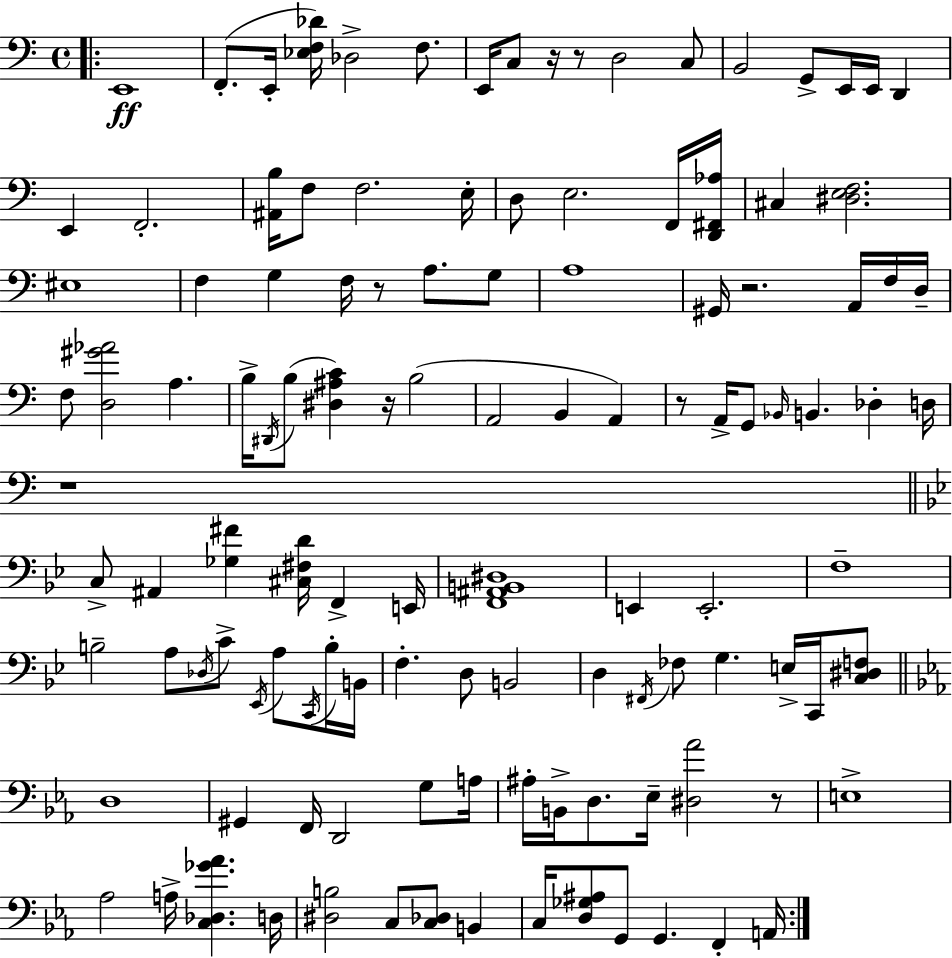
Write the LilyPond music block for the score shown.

{
  \clef bass
  \time 4/4
  \defaultTimeSignature
  \key c \major
  \repeat volta 2 { \bar ".|:" e,1\ff | f,8.-.( e,16-. <ees f des'>16) des2-> f8. | e,16 c8 r16 r8 d2 c8 | b,2 g,8-> e,16 e,16 d,4 | \break e,4 f,2.-. | <ais, b>16 f8 f2. e16-. | d8 e2. f,16 <d, fis, aes>16 | cis4 <dis e f>2. | \break eis1 | f4 g4 f16 r8 a8. g8 | a1 | gis,16 r2. a,16 f16 d16-- | \break f8 <d gis' aes'>2 a4. | b16-> \acciaccatura { dis,16 }( b8 <dis ais c'>4) r16 b2( | a,2 b,4 a,4) | r8 a,16-> g,8 \grace { bes,16 } b,4. des4-. d16 | \break r1 | \bar "||" \break \key g \minor c8-> ais,4 <ges fis'>4 <cis fis d'>16 f,4-> e,16 | <f, ais, b, dis>1 | e,4 e,2.-. | f1-- | \break b2-- a8 \acciaccatura { des16 } c'8-> \acciaccatura { ees,16 } a8 \acciaccatura { c,16 } b16-. b,16 | f4.-. d8 b,2 | d4 \acciaccatura { fis,16 } fes8 g4. e16-> c,16 <c dis f>8 | \bar "||" \break \key ees \major d1 | gis,4 f,16 d,2 g8 a16 | ais16-. b,16-> d8. ees16-- <dis aes'>2 r8 | e1-> | \break aes2 a16-> <c des ges' aes'>4. d16 | <dis b>2 c8 <c des>8 b,4 | c16 <d ges ais>8 g,8 g,4. f,4-. a,16 | }
}